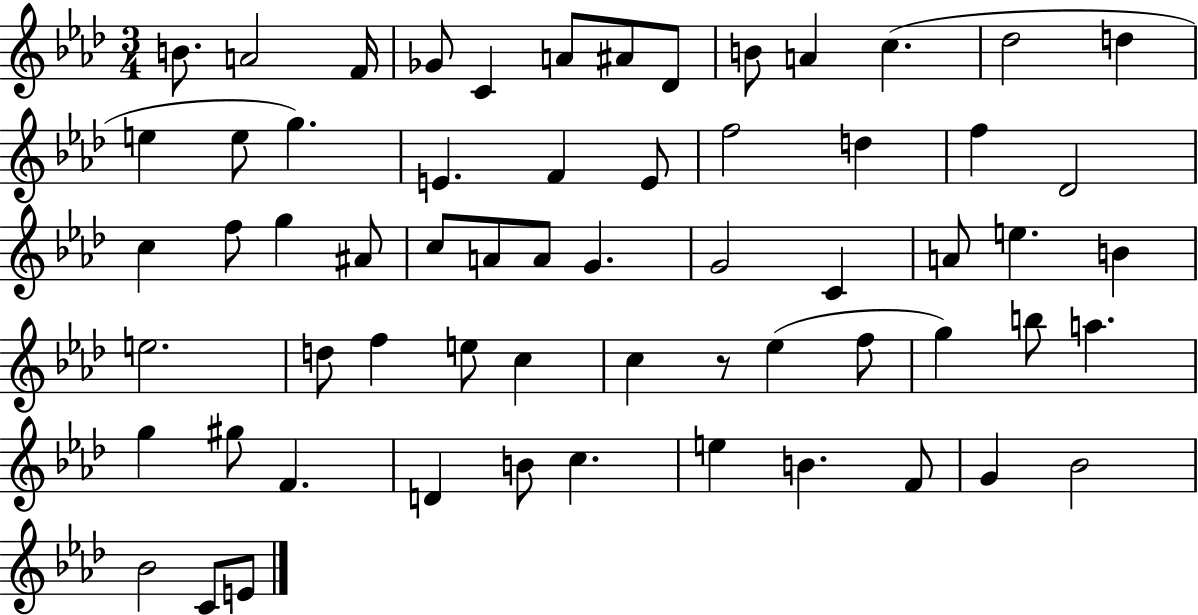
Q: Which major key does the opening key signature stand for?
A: Ab major